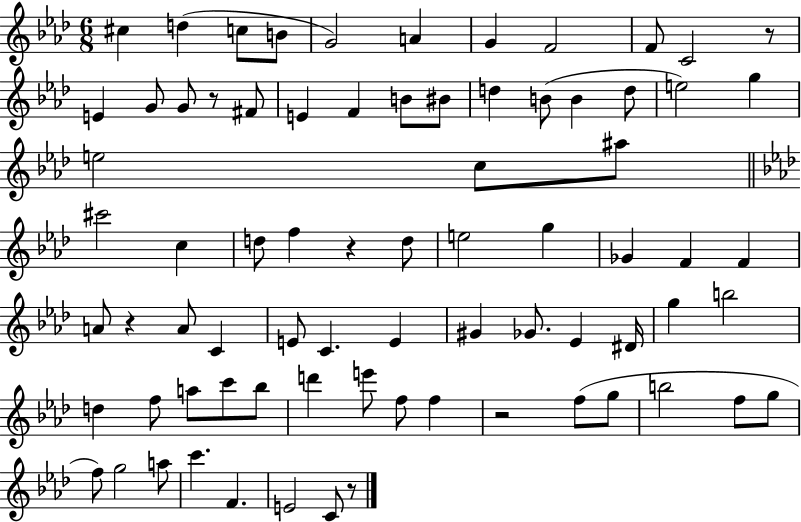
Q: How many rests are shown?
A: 6